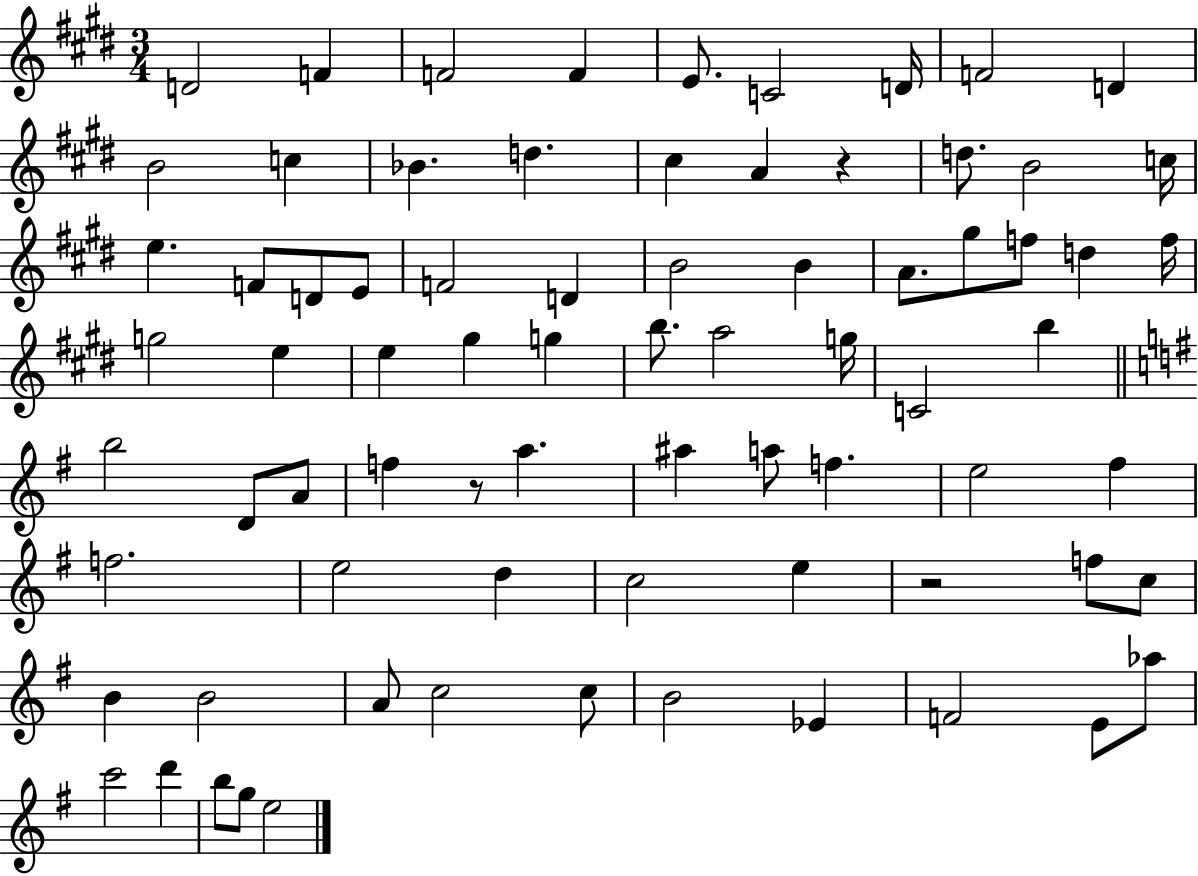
X:1
T:
M:3/4
L:1/8
K:E
=D4 =F2 | =F4 =F2 | E3/2 =C4 =D/2 | =F4 =D2 |
B4 =c2 | _B3 =d3 | c2 A2 z2 | =d3/2 B4 =c/2 |
e3 =F =D E | =F4 =D2 | B4 B2 | A3/2 g =f =d2 =f/2 |
=g4 e2 | e2 g2 =g2 | b3/2 a4 =g/2 | =C4 b2 ||
K:G
b4 D A | =f2 z a3 | ^a2 =a =f3 | e4 f2 |
=f6 | e4 d2 | c4 e2 | z4 =f c |
B2 B4 | A c4 c | B4 _E2 | =F4 E _a |
c'4 d'2 | b g e4 |]